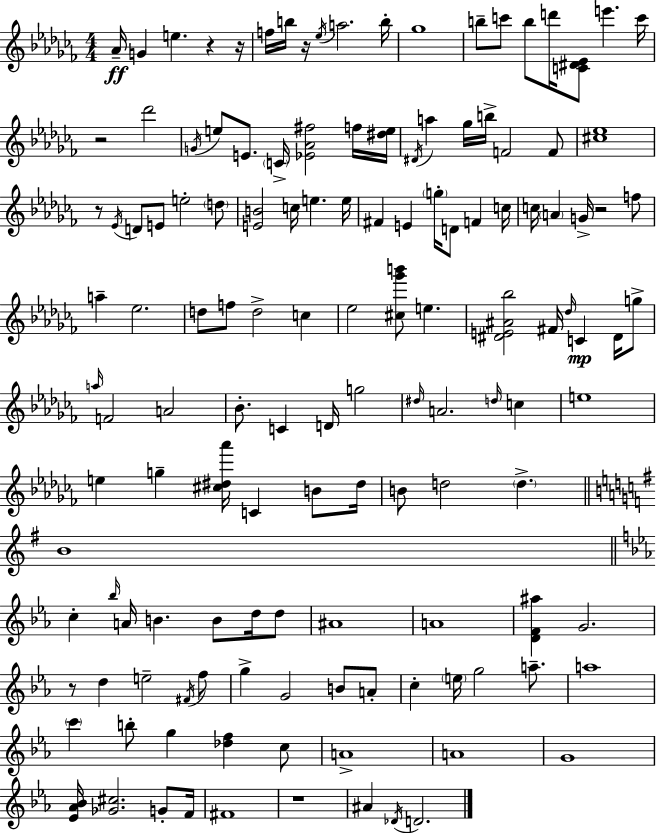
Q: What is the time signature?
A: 4/4